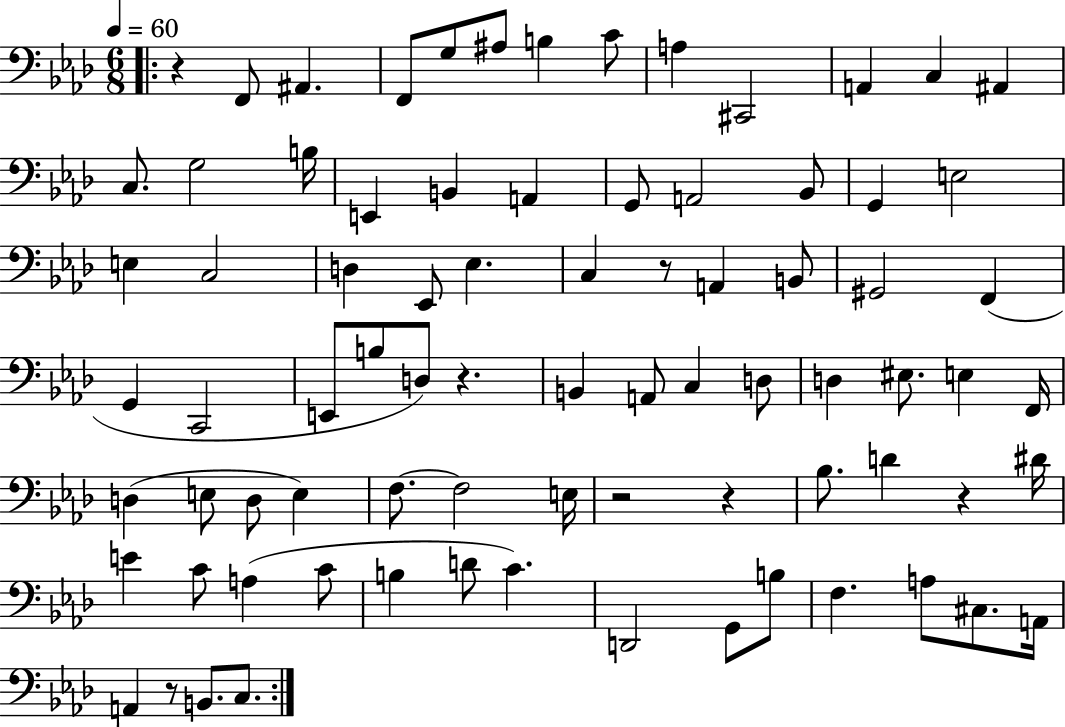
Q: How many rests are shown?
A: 7